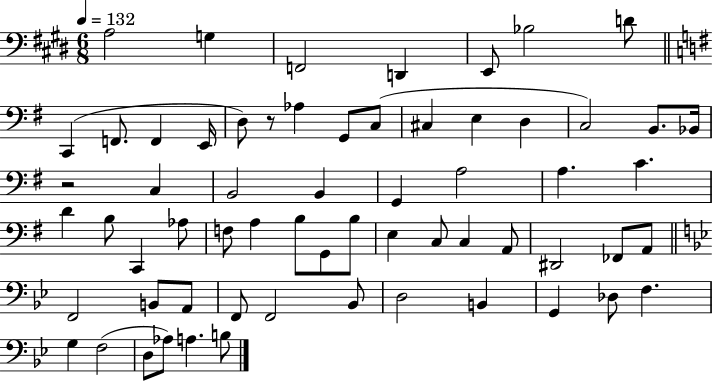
{
  \clef bass
  \numericTimeSignature
  \time 6/8
  \key e \major
  \tempo 4 = 132
  a2 g4 | f,2 d,4 | e,8 bes2 d'8 | \bar "||" \break \key g \major c,4( f,8. f,4 e,16 | d8) r8 aes4 g,8 c8( | cis4 e4 d4 | c2) b,8. bes,16 | \break r2 c4 | b,2 b,4 | g,4 a2 | a4. c'4. | \break d'4 b8 c,4 aes8 | f8 a4 b8 g,8 b8 | e4 c8 c4 a,8 | dis,2 fes,8 a,8 | \break \bar "||" \break \key g \minor f,2 b,8 a,8 | f,8 f,2 bes,8 | d2 b,4 | g,4 des8 f4. | \break g4 f2( | d8 aes8) a4. b8 | \bar "|."
}